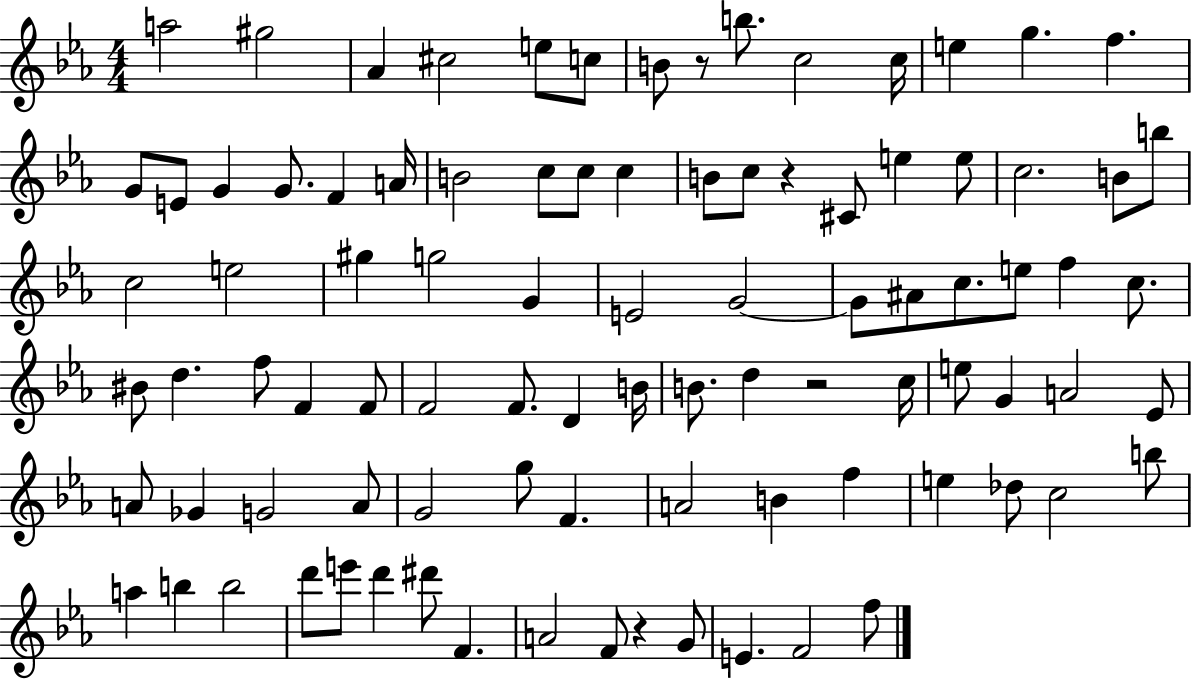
A5/h G#5/h Ab4/q C#5/h E5/e C5/e B4/e R/e B5/e. C5/h C5/s E5/q G5/q. F5/q. G4/e E4/e G4/q G4/e. F4/q A4/s B4/h C5/e C5/e C5/q B4/e C5/e R/q C#4/e E5/q E5/e C5/h. B4/e B5/e C5/h E5/h G#5/q G5/h G4/q E4/h G4/h G4/e A#4/e C5/e. E5/e F5/q C5/e. B#4/e D5/q. F5/e F4/q F4/e F4/h F4/e. D4/q B4/s B4/e. D5/q R/h C5/s E5/e G4/q A4/h Eb4/e A4/e Gb4/q G4/h A4/e G4/h G5/e F4/q. A4/h B4/q F5/q E5/q Db5/e C5/h B5/e A5/q B5/q B5/h D6/e E6/e D6/q D#6/e F4/q. A4/h F4/e R/q G4/e E4/q. F4/h F5/e